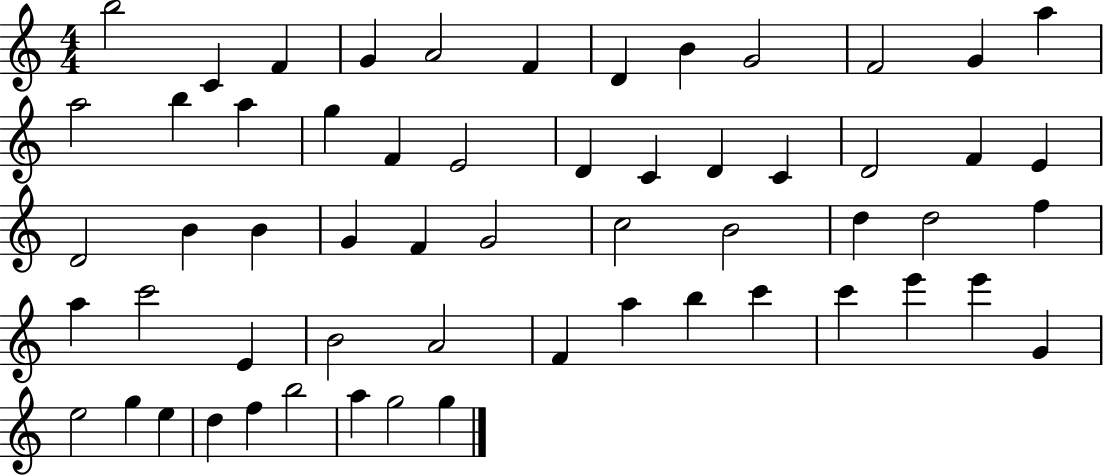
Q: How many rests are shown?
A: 0